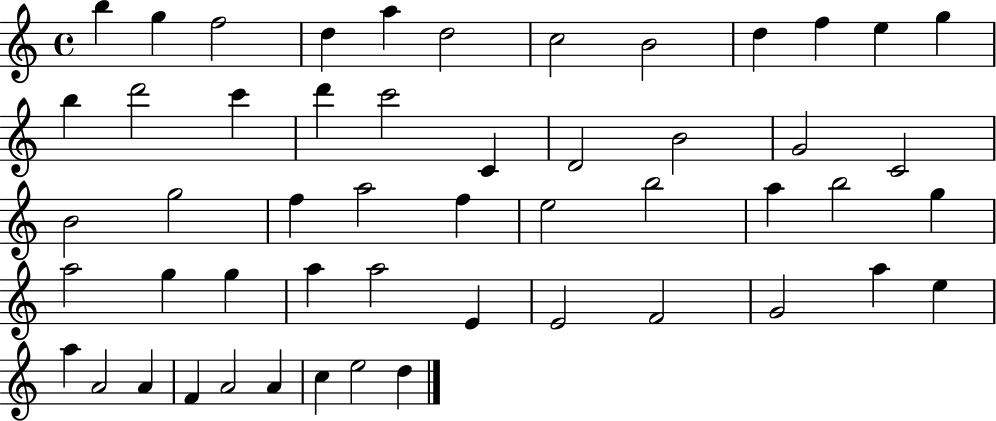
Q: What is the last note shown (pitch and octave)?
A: D5